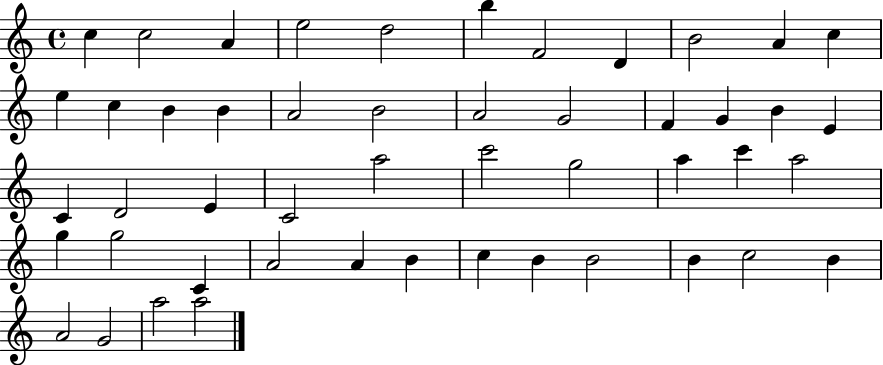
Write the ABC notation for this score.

X:1
T:
M:C
L:1/8
K:C
c2 c4 A2 | e4 d4 | b2 F4 D2 | B4 A2 c2 |
e2 c2 B2 B2 | A4 B4 | A4 G4 | F2 G2 B2 E2 |
C2 D4 E2 | C4 a4 | c'4 g4 | a2 c'2 a4 |
g2 g4 C2 | A4 A2 B2 | c2 B2 B4 | B2 c4 B2 |
A4 G4 | a4 a4 |]